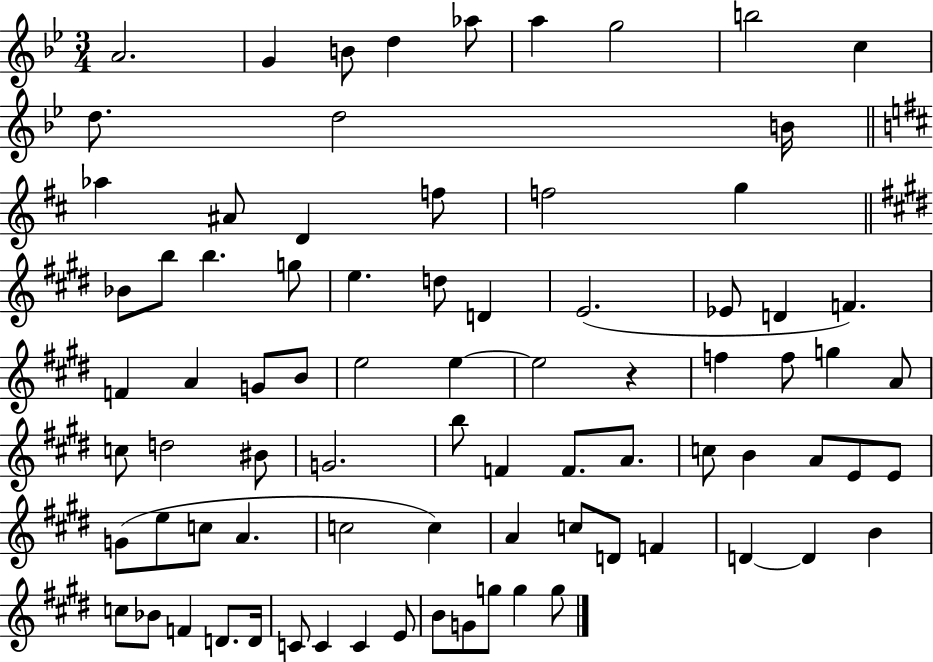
A4/h. G4/q B4/e D5/q Ab5/e A5/q G5/h B5/h C5/q D5/e. D5/h B4/s Ab5/q A#4/e D4/q F5/e F5/h G5/q Bb4/e B5/e B5/q. G5/e E5/q. D5/e D4/q E4/h. Eb4/e D4/q F4/q. F4/q A4/q G4/e B4/e E5/h E5/q E5/h R/q F5/q F5/e G5/q A4/e C5/e D5/h B#4/e G4/h. B5/e F4/q F4/e. A4/e. C5/e B4/q A4/e E4/e E4/e G4/e E5/e C5/e A4/q. C5/h C5/q A4/q C5/e D4/e F4/q D4/q D4/q B4/q C5/e Bb4/e F4/q D4/e. D4/s C4/e C4/q C4/q E4/e B4/e G4/e G5/e G5/q G5/e